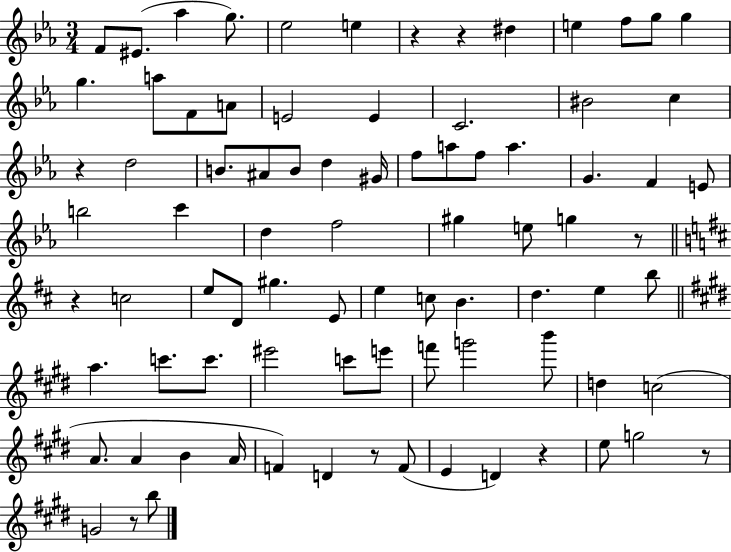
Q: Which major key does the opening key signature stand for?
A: Eb major